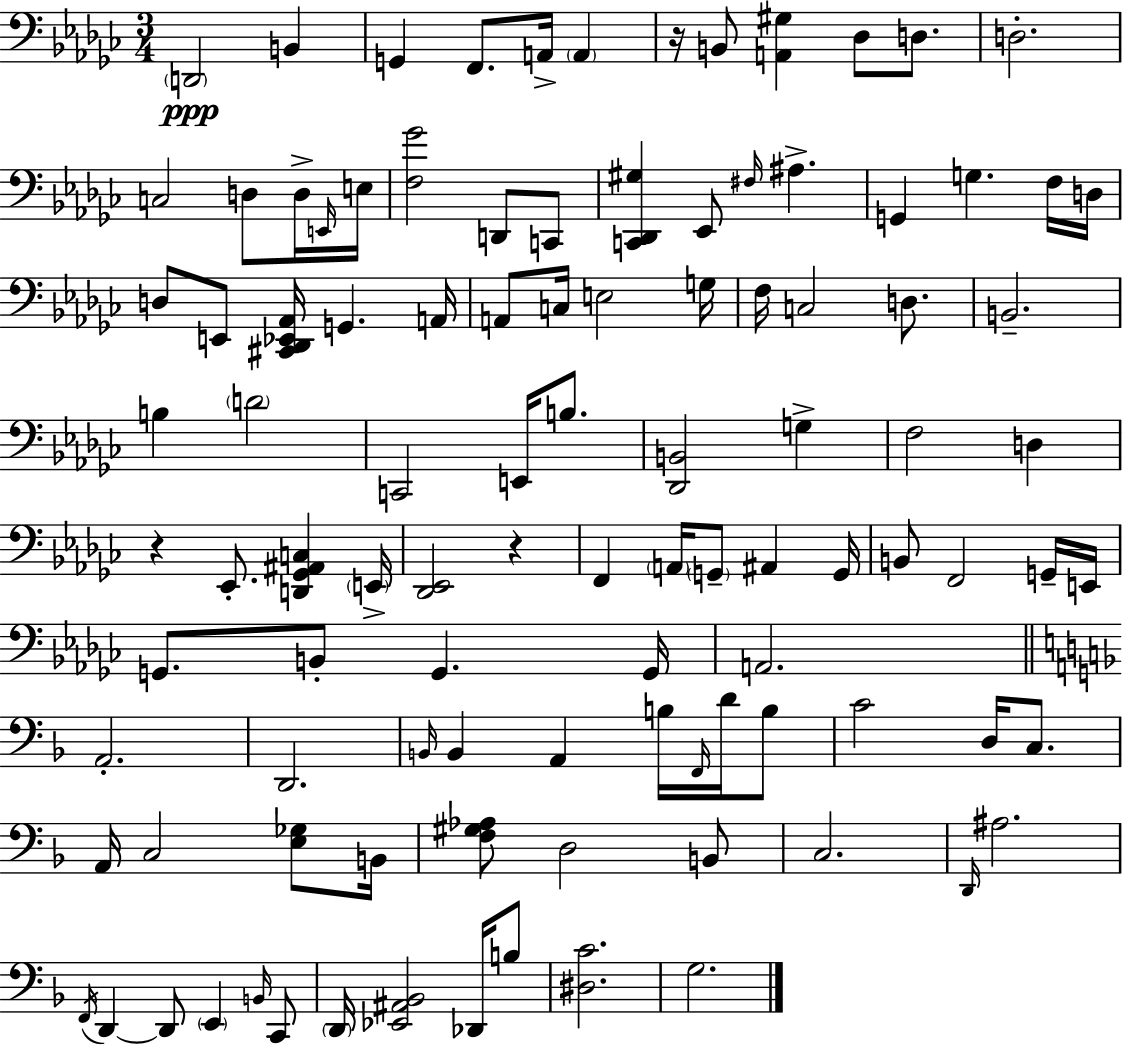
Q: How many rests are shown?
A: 3